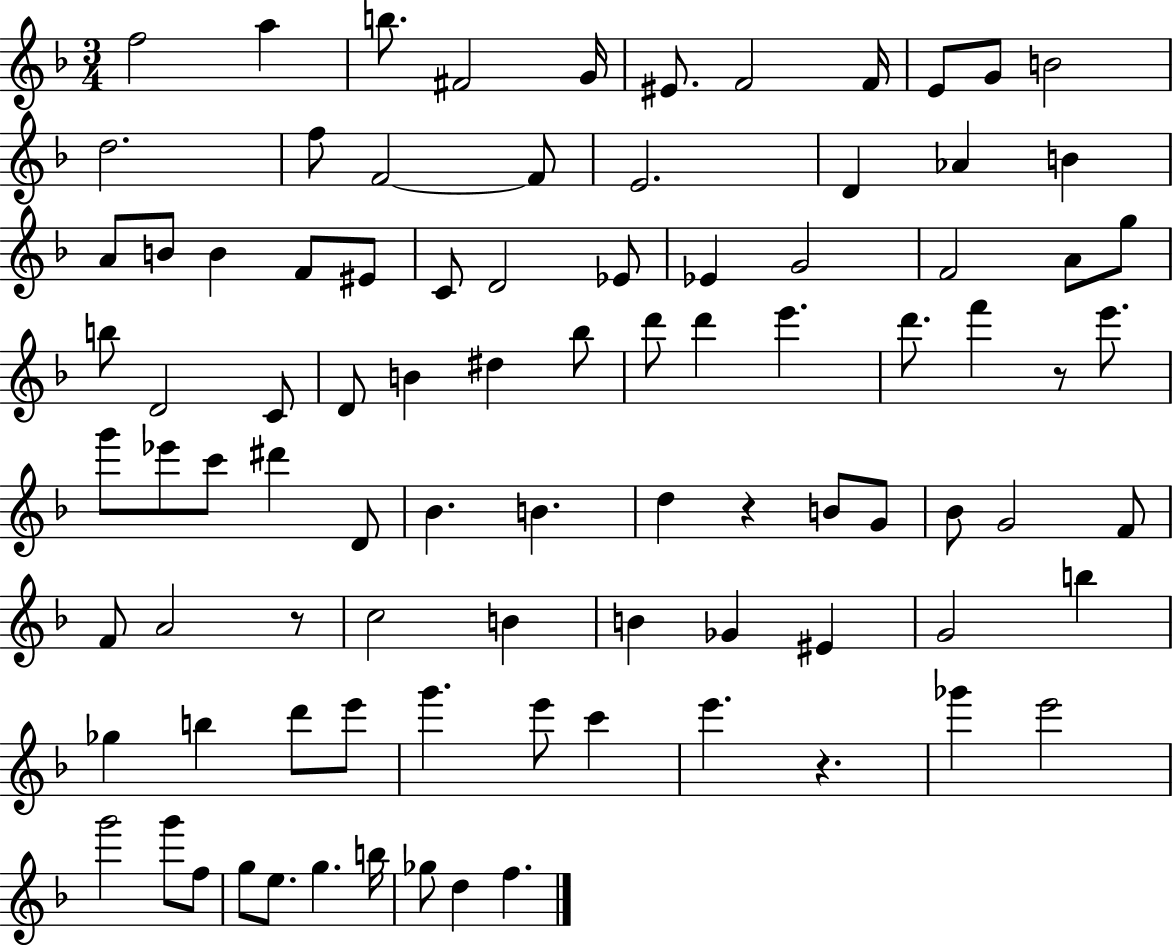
{
  \clef treble
  \numericTimeSignature
  \time 3/4
  \key f \major
  f''2 a''4 | b''8. fis'2 g'16 | eis'8. f'2 f'16 | e'8 g'8 b'2 | \break d''2. | f''8 f'2~ f'8 | e'2. | d'4 aes'4 b'4 | \break a'8 b'8 b'4 f'8 eis'8 | c'8 d'2 ees'8 | ees'4 g'2 | f'2 a'8 g''8 | \break b''8 d'2 c'8 | d'8 b'4 dis''4 bes''8 | d'''8 d'''4 e'''4. | d'''8. f'''4 r8 e'''8. | \break g'''8 ees'''8 c'''8 dis'''4 d'8 | bes'4. b'4. | d''4 r4 b'8 g'8 | bes'8 g'2 f'8 | \break f'8 a'2 r8 | c''2 b'4 | b'4 ges'4 eis'4 | g'2 b''4 | \break ges''4 b''4 d'''8 e'''8 | g'''4. e'''8 c'''4 | e'''4. r4. | ges'''4 e'''2 | \break g'''2 g'''8 f''8 | g''8 e''8. g''4. b''16 | ges''8 d''4 f''4. | \bar "|."
}